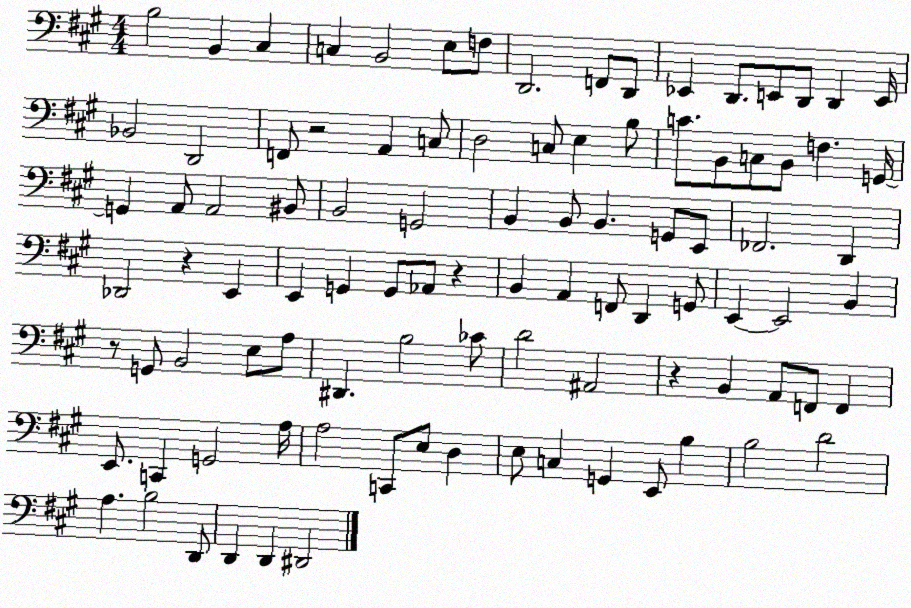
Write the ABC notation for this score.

X:1
T:
M:4/4
L:1/8
K:A clef=bass
B,4 B,,2 C,2 | =C,2 B,,4 E, =F, | D,,6 =F,, D,, | _E,,2 D,,3/2 =E,, D,, D,,2 =E,,/2 |
_B,,4 D,,4 | =F,, z4 A,,2 =C, | D,4 =C, E,2 B, | =C3/2 B,, =C, B,, =F,3 =G,,/2- |
=G,,2 A,, A,,4 ^B,, | B,,4 =G,,4 | B,,2 B,, B,,3 =G,, E,, | _F,,6 D,,2 |
_D,,4 z2 E,,2 | E,,2 =G,,2 =G,, _A,, z2 | B,,2 A,,2 =F,, D,,2 =G,, | E,,2- E,,4 B,,2 |
z =G,, B,,4 E, A, | ^D,,3 B,4 _C | D4 ^A,,4 | z2 B,,2 A,, =F,, =F,,2 |
E,,3/2 =C,,2 =G,,4 A,/2 | A,4 =C,, E, D,2 | E, =C,2 =G,,2 E,, B,2 | B,4 D4 |
A,3 B,4 D,, | D,,2 D,,2 ^D,,4 |]